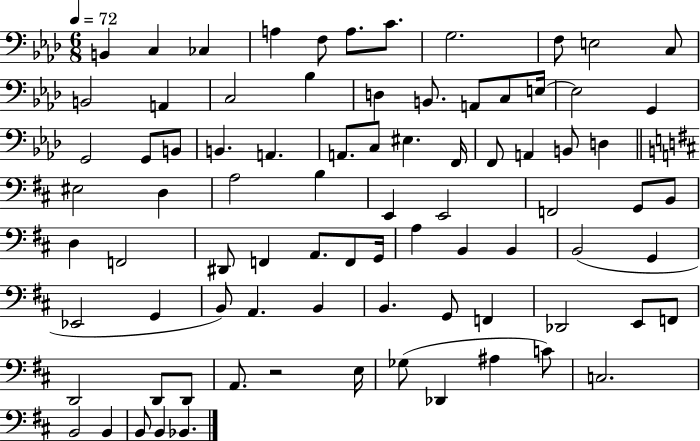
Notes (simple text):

B2/q C3/q Cb3/q A3/q F3/e A3/e. C4/e. G3/h. F3/e E3/h C3/e B2/h A2/q C3/h Bb3/q D3/q B2/e. A2/e C3/e E3/s E3/h G2/q G2/h G2/e B2/e B2/q. A2/q. A2/e. C3/e E#3/q. F2/s F2/e A2/q B2/e D3/q E#3/h D3/q A3/h B3/q E2/q E2/h F2/h G2/e B2/e D3/q F2/h D#2/e F2/q A2/e. F2/e G2/s A3/q B2/q B2/q B2/h G2/q Eb2/h G2/q B2/e A2/q. B2/q B2/q. G2/e F2/q Db2/h E2/e F2/e D2/h D2/e D2/e A2/e. R/h E3/s Gb3/e Db2/q A#3/q C4/e C3/h. B2/h B2/q B2/e B2/q Bb2/q.